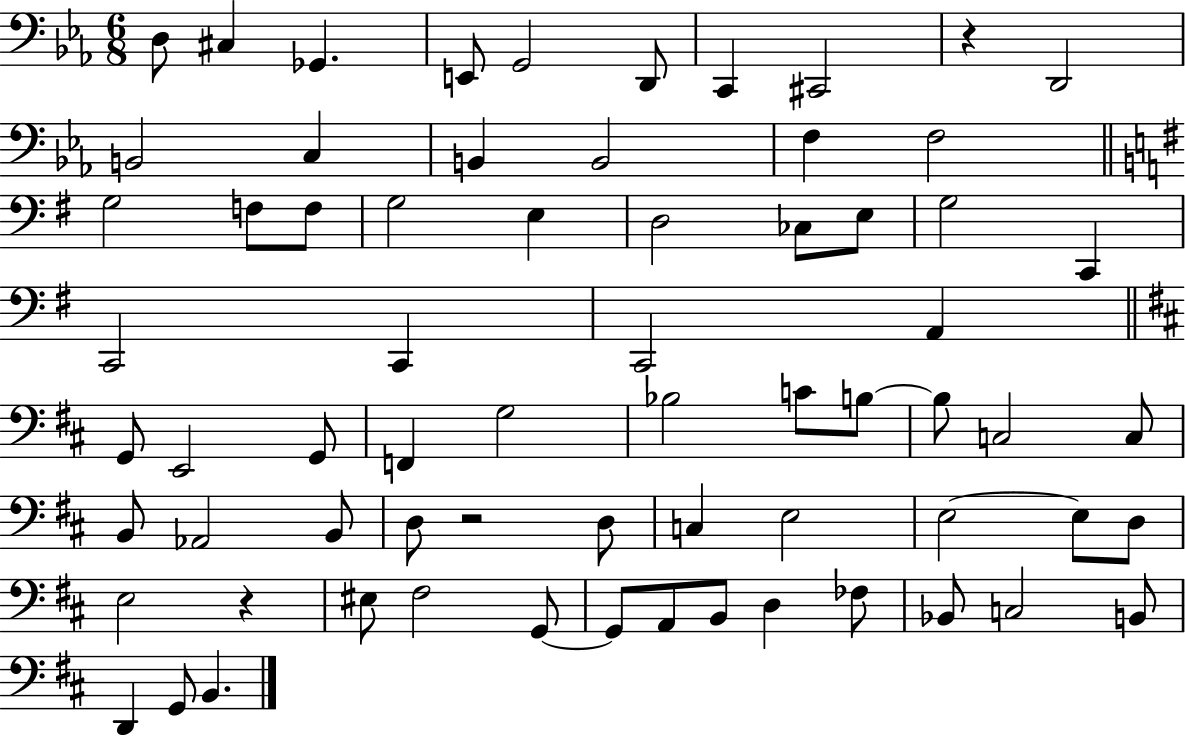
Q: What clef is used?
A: bass